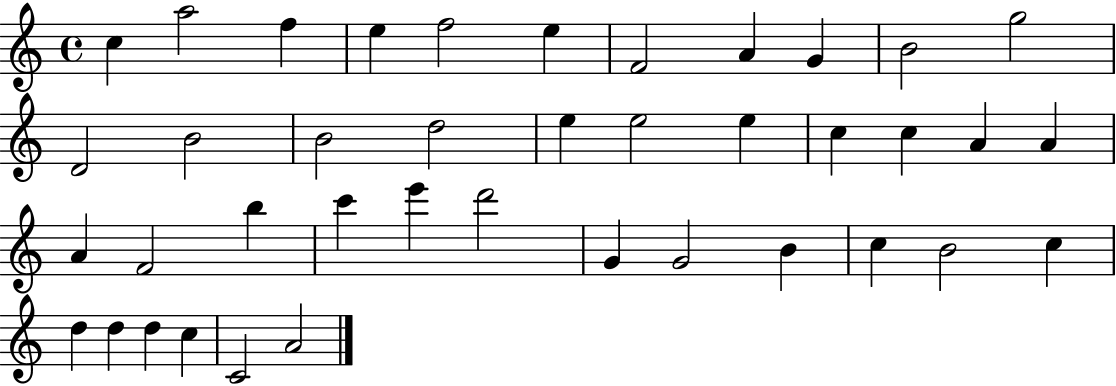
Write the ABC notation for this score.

X:1
T:
M:C
L:1/8
K:C
c2 a4 f2 | e2 f4 e2 | F4 A2 G2 | B4 g4 |
D4 B4 | B4 d4 | e2 e4 e2 | c2 c2 A2 A2 |
A2 F4 b2 | c'2 e'2 d'4 | G2 G4 B2 | c2 B4 c2 |
d2 d2 d2 c2 | C4 A4 |]